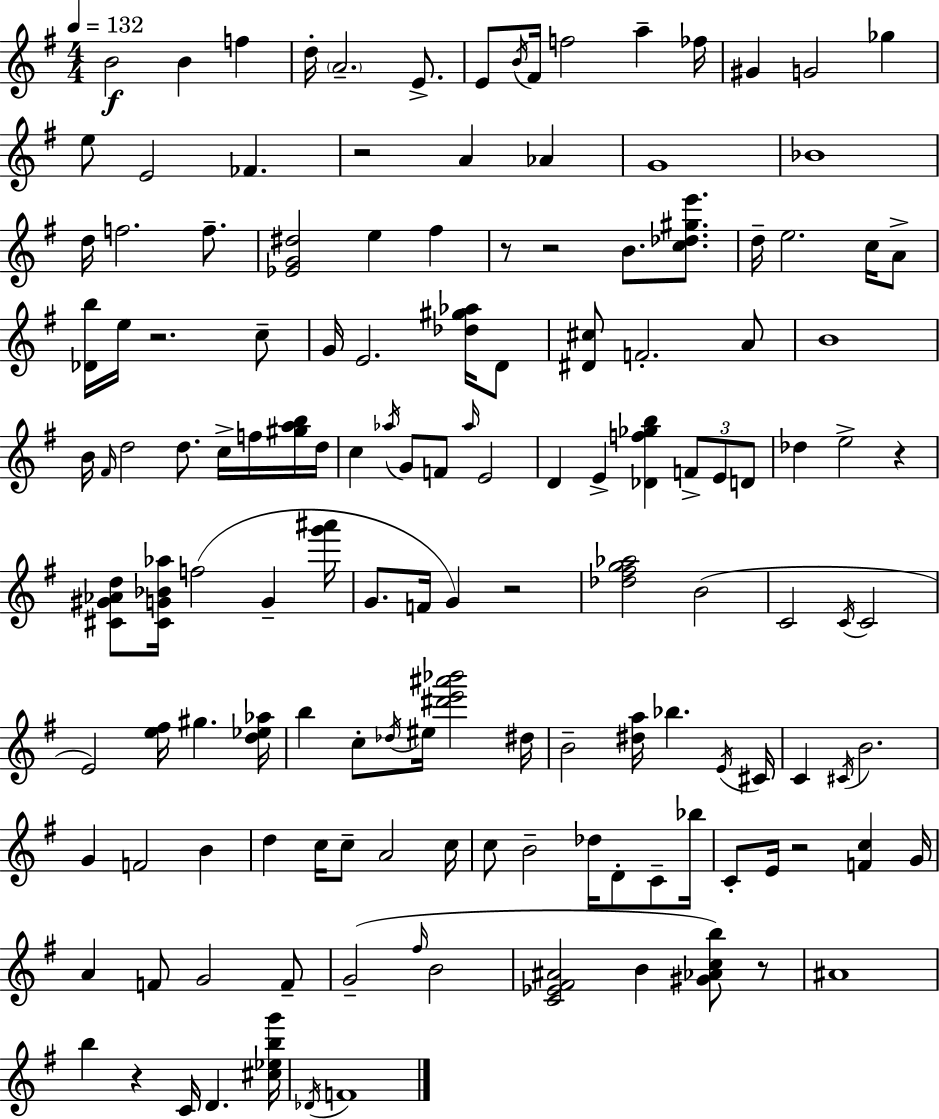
X:1
T:
M:4/4
L:1/8
Q:1/4=132
K:G
!f!B4 B2 =f2 | .d/2 !tenuto!A6 !accent!E3/2 | E {/B/2} F/2 =f4 !tenuto!a2 _f/2 | ^G2 =G4 _g2 |
e E4 _F3 | z4 A2 _A2 | G8 | _B8 |
d/2 =f6 !tenuto!=f3/2 | [_EG^d]4 =e2 f2 | z z4 B3/2 [c_d^ge']3/2 | !tenuto!d/2 e6 c/2 !accent!A |
[_Db]/2 e/2 z6 !tenuto!c | G/2 E6 [_d^g_a]/2 =D | [^D^c] .=F6 A | B8 |
B/2 {F/2} d4 d3/2 !accent!c/2 =f/2 [^gab]/2 d/2 | c2 {/_a/2} G =F {_a/2} E4 | D2 !accent!E2 [_D=f_gb]2 (3!accent!=F E =D | _d2 !accent!e4 z2 |
[^C^G_Ad] [^C=G_B_a]/2 (=f4 !tenuto!=G2 [=g'^a']/2 | G3/2 =F/2 G2) z4 | [_dfg_a]4 (B4 | C4 {/C/2} C4 |
E4) [ef]/2 ^g3 [d_e_a]/2 | b2 .c {/_d/2} ^e/2 [^d'=e'^a'_b']4 ^d/2 | !tenuto!B4 [^da]/2 _b3 {/E/2} ^C/2 | C2 {/^C/2} B6 |
G2 =F4 B2 | d2 c/2 !tenuto!c A4 c/2 | c !tenuto!B4 _d/2 .=D !tenuto!C _b/2 | .C E/2 z4 [=Fc]2 G/2 |
A2 =F G4 !tenuto!=F | (!tenuto!G4 {f/2} B4 | [C_EF^A]4 B2 [^G_Acb]) z | ^A8 |
b2 z2 C/2 D3 [^c_ebg']/2 | {/_D/2} =F8 |]